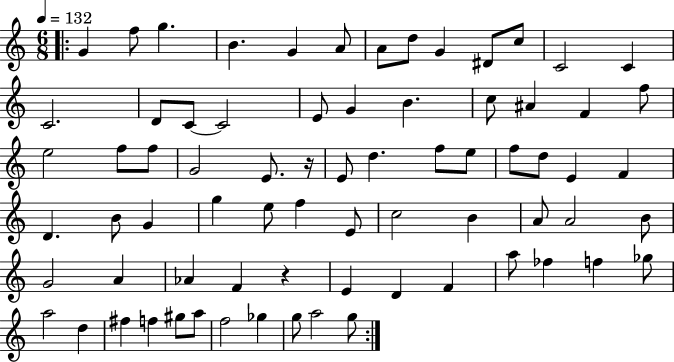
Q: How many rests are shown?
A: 2